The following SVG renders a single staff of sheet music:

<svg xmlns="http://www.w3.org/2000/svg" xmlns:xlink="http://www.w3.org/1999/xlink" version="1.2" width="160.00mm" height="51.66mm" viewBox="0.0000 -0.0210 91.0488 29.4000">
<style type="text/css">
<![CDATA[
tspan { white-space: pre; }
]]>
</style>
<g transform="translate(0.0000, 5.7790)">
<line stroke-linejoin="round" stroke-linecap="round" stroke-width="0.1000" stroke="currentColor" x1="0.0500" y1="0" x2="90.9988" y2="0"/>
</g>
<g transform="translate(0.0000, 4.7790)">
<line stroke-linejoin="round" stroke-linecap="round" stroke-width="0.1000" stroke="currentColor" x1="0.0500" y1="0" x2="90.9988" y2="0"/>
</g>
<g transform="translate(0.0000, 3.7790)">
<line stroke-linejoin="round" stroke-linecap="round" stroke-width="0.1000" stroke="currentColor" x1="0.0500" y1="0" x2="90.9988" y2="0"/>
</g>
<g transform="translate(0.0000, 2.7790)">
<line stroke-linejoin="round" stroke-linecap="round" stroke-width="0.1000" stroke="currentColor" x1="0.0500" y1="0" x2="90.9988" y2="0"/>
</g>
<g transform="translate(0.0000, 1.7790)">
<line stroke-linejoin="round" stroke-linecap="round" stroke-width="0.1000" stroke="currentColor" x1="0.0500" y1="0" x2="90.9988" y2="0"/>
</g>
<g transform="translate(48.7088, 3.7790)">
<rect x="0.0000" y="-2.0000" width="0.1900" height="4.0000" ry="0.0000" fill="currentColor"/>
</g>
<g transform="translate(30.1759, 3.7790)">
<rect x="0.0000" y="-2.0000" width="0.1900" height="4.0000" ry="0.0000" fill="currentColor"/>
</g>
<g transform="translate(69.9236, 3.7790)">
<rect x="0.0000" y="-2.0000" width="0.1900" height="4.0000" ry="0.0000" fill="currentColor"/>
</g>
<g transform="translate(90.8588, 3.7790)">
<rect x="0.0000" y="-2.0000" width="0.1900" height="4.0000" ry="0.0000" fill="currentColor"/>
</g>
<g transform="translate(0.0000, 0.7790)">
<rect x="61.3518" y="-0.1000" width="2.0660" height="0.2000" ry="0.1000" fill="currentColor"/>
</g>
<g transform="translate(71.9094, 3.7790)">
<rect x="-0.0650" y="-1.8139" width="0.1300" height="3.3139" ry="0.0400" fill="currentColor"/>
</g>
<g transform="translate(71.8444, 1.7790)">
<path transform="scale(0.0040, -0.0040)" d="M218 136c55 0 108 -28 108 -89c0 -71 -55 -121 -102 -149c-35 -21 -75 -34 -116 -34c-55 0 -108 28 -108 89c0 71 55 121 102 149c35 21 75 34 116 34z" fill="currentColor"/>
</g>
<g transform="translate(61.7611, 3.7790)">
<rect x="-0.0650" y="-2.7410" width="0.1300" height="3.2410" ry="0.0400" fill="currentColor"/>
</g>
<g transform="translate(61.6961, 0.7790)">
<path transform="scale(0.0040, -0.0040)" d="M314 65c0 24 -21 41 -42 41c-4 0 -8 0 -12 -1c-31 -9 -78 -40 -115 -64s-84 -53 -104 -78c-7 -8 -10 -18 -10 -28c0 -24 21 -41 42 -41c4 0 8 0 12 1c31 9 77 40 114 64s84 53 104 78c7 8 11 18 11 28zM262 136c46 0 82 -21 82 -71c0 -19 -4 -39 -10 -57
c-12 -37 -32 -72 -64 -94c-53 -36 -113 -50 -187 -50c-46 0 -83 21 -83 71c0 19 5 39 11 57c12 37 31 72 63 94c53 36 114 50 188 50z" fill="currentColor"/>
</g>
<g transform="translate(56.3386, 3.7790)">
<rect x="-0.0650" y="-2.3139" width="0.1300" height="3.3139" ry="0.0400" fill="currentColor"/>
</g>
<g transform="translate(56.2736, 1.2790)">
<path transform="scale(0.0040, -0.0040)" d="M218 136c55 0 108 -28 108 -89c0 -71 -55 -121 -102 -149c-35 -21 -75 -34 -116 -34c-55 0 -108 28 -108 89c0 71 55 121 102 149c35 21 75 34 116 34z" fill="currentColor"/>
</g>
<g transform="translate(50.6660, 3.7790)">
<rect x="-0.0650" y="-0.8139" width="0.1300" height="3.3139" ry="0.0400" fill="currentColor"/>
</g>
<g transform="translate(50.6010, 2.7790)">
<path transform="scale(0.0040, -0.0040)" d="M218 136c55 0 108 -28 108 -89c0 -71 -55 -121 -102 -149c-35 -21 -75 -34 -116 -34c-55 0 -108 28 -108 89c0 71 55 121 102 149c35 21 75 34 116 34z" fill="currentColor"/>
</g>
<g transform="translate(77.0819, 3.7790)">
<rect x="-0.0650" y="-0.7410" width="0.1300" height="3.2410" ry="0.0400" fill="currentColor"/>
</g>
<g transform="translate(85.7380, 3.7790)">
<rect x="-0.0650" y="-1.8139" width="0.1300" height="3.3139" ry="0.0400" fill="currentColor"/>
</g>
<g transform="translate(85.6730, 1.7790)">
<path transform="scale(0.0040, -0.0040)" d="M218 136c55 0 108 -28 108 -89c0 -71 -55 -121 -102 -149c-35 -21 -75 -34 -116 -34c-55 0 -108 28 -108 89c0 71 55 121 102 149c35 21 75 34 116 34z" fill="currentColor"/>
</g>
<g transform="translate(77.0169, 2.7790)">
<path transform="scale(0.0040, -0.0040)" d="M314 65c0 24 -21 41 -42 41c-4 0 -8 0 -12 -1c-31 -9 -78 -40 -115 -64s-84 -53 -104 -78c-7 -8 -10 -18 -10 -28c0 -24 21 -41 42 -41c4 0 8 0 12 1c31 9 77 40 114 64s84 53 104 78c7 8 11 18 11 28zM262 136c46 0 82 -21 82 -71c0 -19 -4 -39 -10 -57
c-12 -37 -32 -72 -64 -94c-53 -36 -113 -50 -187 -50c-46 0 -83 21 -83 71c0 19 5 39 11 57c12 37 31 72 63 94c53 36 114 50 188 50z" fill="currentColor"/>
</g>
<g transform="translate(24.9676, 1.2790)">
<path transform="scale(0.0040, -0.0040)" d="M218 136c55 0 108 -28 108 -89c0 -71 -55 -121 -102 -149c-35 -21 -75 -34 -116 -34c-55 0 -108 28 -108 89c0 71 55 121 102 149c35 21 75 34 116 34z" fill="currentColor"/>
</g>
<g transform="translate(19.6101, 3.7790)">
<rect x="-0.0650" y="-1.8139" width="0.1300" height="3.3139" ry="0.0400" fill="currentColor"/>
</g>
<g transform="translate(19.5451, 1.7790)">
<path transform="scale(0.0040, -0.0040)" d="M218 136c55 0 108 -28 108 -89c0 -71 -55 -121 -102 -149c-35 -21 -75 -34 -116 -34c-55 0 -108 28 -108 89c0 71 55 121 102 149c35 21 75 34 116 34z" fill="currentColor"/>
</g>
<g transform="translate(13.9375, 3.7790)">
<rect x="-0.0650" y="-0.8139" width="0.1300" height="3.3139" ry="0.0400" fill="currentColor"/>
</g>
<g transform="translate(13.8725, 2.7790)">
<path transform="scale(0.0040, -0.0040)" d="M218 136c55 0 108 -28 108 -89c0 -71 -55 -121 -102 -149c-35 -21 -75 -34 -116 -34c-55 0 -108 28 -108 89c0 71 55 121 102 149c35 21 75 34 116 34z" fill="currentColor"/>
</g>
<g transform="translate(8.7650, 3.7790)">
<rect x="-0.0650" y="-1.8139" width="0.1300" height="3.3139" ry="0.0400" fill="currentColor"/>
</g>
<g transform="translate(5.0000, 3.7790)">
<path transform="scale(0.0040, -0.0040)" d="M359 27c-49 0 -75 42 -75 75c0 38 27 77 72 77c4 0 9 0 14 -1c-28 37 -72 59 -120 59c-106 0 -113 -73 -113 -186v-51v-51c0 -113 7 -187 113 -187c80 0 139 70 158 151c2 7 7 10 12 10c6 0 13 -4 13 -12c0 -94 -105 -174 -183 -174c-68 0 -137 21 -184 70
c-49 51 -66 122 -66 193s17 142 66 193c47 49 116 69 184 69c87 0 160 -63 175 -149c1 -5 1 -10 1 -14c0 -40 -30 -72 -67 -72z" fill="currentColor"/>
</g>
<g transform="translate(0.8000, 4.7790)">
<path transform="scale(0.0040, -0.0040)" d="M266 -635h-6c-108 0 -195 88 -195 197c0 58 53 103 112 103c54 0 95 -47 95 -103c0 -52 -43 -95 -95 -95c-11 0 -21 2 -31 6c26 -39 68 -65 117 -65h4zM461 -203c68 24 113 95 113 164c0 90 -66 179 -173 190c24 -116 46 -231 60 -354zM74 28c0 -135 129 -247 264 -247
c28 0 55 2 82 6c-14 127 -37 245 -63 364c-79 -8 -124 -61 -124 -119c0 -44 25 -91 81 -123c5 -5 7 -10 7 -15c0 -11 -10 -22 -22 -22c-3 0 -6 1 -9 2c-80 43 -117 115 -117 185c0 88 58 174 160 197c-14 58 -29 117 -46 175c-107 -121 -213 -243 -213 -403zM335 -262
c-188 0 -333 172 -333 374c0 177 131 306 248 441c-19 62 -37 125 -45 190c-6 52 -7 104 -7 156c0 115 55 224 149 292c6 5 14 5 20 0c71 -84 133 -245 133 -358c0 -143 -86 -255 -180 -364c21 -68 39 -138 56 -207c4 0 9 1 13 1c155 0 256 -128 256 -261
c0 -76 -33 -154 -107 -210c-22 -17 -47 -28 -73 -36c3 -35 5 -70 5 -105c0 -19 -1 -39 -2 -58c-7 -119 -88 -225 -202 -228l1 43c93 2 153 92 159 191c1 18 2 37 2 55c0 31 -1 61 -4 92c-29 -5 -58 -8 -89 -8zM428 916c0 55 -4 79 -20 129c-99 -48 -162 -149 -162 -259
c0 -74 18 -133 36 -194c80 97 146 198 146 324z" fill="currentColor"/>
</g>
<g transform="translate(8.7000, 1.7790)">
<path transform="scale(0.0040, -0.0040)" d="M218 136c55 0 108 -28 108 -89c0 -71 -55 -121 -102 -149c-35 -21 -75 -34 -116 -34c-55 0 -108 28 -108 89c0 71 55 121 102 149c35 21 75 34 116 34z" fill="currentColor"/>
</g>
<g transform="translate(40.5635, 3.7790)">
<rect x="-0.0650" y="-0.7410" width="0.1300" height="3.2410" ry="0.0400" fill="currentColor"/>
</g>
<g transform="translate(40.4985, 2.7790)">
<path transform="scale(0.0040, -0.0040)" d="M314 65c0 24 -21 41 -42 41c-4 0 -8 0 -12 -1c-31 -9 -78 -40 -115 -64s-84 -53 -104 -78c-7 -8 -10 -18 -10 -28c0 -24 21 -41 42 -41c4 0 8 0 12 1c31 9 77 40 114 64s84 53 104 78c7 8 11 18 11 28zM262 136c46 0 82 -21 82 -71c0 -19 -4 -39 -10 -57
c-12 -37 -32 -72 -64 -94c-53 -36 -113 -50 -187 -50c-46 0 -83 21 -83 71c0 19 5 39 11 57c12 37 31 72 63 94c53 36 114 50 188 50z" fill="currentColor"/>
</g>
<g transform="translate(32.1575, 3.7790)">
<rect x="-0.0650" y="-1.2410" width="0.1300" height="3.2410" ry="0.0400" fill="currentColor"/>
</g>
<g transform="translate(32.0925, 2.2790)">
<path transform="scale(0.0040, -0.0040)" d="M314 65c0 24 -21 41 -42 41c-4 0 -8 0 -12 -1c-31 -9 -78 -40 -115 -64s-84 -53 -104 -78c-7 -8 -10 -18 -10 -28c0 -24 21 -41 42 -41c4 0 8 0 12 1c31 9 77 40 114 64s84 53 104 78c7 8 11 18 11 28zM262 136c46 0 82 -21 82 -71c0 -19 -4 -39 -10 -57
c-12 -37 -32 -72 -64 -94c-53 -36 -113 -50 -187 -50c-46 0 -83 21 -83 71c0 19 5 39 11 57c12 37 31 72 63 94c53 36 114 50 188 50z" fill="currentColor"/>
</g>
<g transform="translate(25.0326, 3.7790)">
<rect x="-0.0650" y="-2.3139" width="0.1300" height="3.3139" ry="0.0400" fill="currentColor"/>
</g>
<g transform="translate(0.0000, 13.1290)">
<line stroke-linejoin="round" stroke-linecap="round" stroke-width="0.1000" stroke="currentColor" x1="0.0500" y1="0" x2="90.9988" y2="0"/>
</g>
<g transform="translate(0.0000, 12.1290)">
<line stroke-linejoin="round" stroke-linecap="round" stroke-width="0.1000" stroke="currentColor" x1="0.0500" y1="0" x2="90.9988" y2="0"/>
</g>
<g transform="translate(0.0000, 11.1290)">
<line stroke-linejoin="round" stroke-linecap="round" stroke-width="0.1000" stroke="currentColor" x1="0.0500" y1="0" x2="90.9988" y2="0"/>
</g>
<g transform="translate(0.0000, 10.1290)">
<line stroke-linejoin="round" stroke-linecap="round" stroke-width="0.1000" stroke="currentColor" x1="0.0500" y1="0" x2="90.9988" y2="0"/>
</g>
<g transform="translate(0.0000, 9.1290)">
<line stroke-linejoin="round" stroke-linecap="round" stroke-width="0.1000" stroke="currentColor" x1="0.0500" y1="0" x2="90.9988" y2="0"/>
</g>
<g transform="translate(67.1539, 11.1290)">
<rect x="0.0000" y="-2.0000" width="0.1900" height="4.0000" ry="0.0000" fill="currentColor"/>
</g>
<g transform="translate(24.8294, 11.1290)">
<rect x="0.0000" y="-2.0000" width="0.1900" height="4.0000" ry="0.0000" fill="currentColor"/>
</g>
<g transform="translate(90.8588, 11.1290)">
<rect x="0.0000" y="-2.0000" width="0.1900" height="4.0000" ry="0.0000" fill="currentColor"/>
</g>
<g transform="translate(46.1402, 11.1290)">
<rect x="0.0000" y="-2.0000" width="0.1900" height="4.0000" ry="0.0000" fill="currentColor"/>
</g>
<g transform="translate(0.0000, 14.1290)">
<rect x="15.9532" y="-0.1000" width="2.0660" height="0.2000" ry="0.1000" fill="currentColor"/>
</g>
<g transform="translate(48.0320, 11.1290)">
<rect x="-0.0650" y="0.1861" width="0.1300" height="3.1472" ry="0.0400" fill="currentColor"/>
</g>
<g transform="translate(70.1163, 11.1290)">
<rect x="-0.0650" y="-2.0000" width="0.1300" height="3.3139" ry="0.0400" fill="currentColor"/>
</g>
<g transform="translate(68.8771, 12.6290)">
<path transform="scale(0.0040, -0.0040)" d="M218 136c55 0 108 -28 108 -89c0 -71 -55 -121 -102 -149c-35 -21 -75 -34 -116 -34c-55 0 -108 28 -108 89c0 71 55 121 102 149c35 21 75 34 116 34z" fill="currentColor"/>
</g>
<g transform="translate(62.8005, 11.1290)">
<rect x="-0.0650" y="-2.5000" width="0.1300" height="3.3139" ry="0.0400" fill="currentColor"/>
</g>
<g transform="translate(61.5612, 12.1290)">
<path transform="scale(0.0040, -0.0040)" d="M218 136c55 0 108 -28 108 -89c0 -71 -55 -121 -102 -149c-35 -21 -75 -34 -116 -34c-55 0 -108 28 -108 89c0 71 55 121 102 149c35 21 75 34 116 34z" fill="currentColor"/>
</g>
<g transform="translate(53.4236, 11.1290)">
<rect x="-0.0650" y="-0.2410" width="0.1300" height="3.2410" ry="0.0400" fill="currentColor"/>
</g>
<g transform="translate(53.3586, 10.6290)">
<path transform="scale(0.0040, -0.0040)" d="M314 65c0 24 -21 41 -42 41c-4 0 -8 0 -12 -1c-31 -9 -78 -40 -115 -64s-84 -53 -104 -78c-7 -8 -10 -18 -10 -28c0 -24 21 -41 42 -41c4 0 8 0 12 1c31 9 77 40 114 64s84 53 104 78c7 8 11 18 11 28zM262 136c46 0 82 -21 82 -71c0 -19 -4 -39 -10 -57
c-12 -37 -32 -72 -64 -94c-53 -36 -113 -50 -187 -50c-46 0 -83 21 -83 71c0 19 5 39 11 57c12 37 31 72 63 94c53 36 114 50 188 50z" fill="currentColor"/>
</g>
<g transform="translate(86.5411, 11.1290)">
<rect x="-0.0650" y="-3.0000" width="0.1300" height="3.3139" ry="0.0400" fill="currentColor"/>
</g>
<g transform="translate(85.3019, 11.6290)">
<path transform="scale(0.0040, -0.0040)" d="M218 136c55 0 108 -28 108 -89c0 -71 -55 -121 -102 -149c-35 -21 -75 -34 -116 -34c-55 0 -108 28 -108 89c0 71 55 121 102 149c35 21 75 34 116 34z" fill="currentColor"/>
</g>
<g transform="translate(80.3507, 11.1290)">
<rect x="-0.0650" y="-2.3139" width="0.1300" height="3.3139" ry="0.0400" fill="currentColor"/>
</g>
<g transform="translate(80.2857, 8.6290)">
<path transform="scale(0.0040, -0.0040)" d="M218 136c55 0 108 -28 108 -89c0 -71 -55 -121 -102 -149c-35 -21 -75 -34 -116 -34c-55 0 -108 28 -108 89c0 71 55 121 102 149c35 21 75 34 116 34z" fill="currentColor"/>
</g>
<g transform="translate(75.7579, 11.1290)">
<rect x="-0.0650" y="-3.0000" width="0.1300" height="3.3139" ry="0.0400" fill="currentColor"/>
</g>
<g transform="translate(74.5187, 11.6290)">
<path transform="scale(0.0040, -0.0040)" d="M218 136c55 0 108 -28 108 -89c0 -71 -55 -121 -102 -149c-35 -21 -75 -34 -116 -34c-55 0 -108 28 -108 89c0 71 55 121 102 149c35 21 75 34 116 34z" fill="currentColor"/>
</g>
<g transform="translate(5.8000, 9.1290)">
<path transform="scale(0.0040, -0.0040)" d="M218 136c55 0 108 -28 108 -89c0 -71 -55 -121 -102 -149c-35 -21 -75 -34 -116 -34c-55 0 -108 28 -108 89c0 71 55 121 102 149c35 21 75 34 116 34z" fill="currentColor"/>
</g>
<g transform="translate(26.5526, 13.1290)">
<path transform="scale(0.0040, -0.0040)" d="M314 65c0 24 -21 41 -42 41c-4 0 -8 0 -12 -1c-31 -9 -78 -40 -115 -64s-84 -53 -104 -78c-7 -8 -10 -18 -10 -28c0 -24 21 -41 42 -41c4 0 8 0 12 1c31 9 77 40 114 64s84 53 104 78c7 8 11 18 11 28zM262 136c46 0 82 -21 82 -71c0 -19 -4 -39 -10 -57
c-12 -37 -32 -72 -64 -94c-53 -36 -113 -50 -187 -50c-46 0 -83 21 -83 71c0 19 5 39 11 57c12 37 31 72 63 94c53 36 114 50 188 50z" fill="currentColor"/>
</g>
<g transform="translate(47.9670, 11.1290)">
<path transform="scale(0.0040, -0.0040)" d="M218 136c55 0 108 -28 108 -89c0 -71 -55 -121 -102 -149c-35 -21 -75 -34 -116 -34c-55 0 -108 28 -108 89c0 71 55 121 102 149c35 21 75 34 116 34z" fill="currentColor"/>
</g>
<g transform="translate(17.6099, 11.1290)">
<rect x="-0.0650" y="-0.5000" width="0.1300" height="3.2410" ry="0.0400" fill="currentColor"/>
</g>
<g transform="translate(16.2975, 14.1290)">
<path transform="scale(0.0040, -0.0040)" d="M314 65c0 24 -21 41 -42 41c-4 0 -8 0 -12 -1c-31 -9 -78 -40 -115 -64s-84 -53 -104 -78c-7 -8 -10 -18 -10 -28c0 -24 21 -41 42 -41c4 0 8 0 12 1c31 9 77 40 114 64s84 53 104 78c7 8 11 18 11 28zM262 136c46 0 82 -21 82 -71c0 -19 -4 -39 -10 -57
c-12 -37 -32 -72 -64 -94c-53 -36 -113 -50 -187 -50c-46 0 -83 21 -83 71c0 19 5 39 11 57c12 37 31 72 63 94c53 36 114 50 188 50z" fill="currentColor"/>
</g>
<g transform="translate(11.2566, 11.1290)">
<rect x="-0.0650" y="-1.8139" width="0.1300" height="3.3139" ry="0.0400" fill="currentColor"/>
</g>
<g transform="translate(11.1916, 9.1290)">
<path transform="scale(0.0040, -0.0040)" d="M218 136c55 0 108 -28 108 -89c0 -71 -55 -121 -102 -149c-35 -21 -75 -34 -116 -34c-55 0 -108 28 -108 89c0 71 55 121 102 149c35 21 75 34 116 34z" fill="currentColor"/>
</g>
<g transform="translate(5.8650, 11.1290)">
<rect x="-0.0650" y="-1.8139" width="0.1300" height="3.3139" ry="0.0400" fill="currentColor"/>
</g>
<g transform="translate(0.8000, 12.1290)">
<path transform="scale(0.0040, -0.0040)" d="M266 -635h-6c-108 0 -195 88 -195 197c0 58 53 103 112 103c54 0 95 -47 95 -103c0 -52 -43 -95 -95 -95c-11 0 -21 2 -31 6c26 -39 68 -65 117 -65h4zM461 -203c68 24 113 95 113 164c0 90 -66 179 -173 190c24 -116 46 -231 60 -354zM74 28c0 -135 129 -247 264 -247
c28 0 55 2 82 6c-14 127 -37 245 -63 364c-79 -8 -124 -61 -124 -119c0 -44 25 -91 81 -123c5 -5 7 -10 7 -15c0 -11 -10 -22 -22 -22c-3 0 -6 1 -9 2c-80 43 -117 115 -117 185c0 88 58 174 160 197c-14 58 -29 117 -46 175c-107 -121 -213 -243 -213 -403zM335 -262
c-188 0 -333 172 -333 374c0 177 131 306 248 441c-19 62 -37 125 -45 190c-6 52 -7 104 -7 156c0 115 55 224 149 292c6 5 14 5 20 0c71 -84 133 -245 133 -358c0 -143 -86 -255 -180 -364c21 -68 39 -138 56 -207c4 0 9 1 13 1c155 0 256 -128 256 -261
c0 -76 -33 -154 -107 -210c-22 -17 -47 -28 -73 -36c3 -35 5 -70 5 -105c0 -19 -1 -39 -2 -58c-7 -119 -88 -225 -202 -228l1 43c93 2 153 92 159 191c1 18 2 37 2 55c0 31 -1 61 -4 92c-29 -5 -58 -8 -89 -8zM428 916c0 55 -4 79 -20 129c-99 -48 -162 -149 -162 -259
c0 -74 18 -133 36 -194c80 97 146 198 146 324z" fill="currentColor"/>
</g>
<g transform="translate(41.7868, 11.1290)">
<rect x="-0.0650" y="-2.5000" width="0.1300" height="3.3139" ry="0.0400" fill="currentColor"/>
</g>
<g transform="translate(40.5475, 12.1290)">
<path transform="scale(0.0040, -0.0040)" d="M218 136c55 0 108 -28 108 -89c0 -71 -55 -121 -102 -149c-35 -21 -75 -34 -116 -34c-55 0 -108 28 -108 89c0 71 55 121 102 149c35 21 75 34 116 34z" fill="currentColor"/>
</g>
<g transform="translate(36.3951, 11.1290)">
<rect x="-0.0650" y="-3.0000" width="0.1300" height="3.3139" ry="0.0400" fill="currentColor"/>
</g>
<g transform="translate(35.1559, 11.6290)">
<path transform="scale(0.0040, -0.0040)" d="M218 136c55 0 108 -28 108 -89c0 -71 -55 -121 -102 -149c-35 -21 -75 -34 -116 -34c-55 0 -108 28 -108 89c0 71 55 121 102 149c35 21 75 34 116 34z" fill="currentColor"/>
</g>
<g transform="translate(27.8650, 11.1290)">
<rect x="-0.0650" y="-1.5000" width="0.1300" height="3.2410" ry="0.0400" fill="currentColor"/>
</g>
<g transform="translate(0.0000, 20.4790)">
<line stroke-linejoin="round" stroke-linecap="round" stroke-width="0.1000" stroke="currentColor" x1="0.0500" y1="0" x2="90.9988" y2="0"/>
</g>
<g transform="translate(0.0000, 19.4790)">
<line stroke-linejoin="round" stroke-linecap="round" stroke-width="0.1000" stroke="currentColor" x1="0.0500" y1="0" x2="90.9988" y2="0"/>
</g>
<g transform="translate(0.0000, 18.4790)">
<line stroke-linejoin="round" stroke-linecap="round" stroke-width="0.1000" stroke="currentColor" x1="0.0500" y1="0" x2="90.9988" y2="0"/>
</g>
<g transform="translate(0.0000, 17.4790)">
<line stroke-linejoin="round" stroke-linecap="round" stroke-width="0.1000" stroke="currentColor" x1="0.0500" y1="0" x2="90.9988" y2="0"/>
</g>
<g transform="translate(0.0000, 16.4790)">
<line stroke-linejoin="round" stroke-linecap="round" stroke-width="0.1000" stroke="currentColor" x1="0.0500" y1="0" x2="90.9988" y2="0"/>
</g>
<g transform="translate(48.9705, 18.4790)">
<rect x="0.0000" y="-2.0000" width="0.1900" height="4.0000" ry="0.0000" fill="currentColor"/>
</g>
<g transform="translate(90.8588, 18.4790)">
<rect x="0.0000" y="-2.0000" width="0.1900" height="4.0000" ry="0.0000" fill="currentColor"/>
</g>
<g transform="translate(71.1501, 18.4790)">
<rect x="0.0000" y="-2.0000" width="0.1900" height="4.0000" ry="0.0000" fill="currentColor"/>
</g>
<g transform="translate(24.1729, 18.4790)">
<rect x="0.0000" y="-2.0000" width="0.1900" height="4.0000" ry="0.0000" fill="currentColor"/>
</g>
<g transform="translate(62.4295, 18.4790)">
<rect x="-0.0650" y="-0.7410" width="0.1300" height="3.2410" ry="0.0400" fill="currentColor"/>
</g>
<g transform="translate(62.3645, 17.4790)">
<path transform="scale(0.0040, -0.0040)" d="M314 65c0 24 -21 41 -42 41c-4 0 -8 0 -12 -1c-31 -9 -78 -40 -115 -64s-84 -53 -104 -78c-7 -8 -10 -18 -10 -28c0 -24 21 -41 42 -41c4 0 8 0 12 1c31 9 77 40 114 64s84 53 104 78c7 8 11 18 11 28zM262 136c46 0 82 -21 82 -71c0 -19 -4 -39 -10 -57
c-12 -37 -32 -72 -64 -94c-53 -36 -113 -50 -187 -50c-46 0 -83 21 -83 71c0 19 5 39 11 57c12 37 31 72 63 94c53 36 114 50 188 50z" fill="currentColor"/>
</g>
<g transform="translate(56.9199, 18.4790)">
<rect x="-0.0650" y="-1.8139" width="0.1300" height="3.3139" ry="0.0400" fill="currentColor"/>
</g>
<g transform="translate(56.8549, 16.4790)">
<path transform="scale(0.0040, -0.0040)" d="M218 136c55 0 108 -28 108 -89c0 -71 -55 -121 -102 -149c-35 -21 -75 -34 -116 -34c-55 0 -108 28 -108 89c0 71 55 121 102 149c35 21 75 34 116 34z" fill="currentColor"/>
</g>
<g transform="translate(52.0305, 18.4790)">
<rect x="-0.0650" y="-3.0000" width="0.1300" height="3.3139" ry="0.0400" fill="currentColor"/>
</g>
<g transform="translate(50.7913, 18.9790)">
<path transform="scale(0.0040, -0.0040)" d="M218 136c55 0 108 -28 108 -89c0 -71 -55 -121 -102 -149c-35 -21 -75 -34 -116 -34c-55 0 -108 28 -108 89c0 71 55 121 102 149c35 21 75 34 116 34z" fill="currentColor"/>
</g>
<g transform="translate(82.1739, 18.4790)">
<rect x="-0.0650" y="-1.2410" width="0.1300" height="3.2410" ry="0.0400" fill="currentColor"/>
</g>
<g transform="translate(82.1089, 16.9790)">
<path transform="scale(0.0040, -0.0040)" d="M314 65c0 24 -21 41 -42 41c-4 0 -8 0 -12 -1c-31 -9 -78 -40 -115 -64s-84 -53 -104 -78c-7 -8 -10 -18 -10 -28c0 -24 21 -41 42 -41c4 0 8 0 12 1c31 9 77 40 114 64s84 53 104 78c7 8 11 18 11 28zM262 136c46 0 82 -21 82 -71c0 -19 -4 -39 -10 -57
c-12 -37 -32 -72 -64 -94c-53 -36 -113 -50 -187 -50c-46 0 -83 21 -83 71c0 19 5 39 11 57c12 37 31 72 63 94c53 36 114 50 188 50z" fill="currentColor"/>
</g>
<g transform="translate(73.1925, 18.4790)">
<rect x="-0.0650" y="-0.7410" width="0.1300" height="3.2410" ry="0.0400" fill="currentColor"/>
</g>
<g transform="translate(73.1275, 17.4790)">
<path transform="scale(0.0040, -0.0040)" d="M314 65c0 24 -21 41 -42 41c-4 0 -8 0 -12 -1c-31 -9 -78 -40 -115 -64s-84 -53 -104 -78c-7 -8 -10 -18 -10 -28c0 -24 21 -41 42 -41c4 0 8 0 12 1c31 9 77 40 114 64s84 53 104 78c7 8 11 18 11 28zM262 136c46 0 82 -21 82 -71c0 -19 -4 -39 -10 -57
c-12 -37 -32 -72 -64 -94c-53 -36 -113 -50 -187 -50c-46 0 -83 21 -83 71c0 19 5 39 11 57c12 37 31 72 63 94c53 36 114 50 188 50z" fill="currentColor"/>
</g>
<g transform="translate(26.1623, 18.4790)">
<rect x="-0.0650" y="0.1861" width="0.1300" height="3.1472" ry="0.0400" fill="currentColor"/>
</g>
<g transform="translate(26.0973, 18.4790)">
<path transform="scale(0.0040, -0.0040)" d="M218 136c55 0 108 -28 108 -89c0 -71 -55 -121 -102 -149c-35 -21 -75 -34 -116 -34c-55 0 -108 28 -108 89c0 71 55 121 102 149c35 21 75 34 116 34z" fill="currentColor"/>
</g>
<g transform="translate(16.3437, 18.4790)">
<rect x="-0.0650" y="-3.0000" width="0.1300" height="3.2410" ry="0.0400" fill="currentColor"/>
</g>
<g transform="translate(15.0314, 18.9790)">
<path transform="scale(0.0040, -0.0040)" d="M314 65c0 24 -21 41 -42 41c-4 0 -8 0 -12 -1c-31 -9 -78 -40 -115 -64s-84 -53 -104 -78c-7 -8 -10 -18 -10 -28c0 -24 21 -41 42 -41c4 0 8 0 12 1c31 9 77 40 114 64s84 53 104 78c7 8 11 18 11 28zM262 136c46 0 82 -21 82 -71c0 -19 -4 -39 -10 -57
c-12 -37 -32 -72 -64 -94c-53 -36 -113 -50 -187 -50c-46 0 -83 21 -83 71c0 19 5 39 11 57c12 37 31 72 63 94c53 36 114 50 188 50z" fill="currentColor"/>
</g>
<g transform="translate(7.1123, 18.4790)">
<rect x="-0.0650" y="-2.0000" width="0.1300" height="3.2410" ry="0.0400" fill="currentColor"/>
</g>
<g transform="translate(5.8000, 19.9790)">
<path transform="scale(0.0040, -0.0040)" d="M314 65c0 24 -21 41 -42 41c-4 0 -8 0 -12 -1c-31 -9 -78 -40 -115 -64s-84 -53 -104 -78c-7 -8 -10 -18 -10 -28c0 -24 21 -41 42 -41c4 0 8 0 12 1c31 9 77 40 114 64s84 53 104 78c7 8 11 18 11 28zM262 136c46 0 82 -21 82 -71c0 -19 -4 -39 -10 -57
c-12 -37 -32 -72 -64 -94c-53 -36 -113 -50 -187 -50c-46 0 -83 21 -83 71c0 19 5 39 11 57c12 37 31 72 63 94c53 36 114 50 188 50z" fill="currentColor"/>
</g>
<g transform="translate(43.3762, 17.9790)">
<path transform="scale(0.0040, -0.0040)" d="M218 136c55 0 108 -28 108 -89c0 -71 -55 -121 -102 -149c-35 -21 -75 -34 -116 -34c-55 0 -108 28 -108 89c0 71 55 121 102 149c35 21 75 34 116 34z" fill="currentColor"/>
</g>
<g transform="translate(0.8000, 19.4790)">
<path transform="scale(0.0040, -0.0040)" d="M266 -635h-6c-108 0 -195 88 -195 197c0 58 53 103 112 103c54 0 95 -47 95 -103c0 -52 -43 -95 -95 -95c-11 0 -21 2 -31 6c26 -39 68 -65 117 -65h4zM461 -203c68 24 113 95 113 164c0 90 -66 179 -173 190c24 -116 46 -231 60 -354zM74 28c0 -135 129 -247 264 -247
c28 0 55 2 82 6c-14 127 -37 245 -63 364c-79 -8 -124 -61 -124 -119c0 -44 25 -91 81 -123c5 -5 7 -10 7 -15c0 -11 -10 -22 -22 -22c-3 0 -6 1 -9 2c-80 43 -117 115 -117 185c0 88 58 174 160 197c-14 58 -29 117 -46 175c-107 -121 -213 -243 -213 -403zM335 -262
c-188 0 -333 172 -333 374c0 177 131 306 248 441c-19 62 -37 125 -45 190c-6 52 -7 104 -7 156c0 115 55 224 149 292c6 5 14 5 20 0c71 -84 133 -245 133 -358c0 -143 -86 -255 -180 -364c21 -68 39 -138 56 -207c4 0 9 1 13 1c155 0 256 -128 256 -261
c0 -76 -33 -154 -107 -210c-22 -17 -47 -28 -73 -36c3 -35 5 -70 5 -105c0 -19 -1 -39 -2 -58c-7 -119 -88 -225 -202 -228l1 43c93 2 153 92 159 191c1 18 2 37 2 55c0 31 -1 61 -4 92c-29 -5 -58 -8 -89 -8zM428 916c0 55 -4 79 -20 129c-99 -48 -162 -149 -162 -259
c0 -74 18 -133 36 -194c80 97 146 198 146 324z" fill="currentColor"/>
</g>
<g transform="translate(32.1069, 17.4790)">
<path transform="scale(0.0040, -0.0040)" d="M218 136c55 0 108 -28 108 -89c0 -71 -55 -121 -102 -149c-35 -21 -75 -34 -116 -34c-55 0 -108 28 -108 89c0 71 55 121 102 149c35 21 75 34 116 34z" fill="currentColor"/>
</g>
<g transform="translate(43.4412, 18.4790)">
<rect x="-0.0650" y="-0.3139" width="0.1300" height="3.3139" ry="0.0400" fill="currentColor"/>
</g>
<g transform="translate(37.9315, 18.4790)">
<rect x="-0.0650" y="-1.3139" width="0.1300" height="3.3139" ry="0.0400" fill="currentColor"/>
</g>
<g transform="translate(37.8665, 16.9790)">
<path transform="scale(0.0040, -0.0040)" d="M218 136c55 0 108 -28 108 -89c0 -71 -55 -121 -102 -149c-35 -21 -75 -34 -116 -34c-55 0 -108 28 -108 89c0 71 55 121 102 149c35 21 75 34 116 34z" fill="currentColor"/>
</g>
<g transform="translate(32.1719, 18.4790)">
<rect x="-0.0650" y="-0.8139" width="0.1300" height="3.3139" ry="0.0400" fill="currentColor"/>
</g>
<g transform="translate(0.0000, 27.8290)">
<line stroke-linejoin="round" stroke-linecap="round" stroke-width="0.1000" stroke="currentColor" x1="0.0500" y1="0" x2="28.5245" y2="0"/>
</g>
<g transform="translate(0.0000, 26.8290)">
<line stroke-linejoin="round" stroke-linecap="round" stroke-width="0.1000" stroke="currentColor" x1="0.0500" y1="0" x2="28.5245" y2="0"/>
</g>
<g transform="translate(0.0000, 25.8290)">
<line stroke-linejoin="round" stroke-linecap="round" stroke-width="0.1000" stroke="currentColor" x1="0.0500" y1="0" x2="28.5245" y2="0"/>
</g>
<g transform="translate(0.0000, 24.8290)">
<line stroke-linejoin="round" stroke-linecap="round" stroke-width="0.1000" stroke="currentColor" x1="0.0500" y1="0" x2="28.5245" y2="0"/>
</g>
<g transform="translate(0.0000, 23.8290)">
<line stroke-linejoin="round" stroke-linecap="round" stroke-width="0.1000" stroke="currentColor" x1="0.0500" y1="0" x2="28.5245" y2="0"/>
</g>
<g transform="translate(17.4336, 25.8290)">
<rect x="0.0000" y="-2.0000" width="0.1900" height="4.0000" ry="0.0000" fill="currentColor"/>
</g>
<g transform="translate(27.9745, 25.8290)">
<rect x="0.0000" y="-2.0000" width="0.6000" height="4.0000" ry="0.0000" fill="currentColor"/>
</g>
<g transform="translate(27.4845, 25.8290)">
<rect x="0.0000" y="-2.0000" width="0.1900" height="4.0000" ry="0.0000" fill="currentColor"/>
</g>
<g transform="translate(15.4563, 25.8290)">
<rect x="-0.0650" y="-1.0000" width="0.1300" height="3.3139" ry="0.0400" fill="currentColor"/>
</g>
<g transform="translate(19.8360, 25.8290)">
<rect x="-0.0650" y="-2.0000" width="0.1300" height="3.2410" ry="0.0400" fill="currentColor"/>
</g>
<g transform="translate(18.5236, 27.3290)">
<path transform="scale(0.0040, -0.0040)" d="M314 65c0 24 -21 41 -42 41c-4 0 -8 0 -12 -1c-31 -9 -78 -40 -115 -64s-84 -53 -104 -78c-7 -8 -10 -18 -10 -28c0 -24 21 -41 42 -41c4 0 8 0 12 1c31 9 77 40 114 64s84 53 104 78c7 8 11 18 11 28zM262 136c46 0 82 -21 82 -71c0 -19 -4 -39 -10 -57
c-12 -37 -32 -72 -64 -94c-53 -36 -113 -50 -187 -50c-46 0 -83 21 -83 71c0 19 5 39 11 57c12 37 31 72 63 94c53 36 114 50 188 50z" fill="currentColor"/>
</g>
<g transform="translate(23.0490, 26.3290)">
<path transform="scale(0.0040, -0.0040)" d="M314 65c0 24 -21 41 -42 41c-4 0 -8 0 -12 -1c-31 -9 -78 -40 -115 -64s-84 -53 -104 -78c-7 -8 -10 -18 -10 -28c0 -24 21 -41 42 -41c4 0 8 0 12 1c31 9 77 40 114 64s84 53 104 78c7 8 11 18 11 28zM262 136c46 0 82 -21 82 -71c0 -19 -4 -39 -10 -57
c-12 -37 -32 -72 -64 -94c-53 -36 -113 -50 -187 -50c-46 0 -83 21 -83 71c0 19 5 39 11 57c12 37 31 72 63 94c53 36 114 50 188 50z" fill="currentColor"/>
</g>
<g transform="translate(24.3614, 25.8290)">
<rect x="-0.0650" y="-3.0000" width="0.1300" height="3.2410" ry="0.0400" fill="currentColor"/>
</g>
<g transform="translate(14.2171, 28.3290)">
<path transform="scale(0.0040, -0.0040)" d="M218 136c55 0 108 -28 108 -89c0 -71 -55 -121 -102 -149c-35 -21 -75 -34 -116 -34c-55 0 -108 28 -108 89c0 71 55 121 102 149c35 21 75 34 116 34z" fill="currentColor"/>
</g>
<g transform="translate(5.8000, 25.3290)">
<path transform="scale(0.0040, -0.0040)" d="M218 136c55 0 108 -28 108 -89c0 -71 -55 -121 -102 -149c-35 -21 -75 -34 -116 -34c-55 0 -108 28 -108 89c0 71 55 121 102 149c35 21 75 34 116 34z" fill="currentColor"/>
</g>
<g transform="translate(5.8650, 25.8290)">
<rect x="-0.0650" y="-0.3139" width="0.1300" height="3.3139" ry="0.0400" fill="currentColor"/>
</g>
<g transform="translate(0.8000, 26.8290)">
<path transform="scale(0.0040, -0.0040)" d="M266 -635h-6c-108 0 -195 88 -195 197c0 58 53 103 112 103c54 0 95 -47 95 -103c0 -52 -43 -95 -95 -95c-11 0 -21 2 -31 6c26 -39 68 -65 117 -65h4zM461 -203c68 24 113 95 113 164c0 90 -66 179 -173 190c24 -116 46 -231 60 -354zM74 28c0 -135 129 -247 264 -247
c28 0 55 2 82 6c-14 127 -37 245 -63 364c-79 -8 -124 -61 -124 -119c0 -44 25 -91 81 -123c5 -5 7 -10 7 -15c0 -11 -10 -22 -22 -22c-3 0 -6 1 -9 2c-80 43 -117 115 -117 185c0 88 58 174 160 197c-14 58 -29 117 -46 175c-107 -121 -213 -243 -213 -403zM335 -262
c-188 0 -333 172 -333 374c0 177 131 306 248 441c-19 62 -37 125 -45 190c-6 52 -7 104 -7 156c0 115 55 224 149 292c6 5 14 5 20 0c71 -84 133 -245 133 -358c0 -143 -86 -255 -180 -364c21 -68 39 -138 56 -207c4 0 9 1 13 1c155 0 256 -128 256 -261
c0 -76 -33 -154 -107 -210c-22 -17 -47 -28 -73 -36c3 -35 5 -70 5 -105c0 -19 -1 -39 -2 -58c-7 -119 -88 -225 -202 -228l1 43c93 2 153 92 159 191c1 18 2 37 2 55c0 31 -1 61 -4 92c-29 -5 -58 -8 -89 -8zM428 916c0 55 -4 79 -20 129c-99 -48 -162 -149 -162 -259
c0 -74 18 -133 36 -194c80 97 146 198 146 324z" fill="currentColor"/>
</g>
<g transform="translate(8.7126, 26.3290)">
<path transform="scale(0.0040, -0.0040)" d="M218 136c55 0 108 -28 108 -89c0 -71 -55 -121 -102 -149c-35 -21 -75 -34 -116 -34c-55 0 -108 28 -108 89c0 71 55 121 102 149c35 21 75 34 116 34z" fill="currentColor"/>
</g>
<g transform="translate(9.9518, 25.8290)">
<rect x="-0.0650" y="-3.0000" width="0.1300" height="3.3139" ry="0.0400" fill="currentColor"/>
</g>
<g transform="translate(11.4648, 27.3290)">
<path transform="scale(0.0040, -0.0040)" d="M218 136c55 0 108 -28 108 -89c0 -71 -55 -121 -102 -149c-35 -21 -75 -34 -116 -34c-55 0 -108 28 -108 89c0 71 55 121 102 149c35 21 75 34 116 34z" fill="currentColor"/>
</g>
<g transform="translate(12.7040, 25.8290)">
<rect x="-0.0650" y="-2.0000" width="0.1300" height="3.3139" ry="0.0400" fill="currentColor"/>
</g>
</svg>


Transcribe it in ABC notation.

X:1
T:
M:C
L:1/8
K:C
f2 d2 f2 g2 | e4 d4 | d2 g2 a4 | f2 d4 f2 |
f2 f2 C4 | E4 A2 G2 | B2 c4 G2 | F2 A2 g2 A2 |
F4 A4 | B2 d2 e2 c2 | A2 f2 d4 | d4 e4 |
c2 A2 F2 D2 | F4 A4 |]